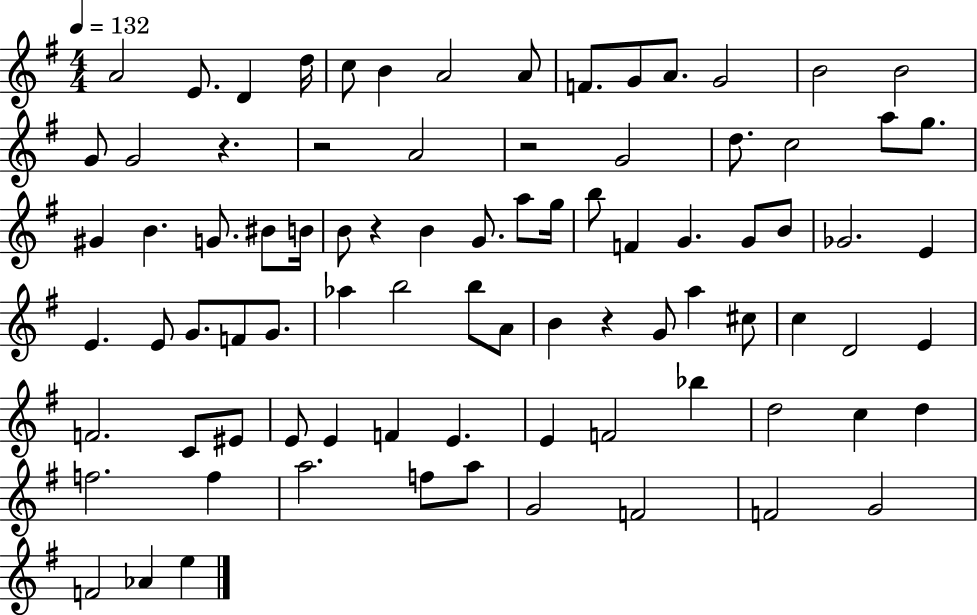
A4/h E4/e. D4/q D5/s C5/e B4/q A4/h A4/e F4/e. G4/e A4/e. G4/h B4/h B4/h G4/e G4/h R/q. R/h A4/h R/h G4/h D5/e. C5/h A5/e G5/e. G#4/q B4/q. G4/e. B#4/e B4/s B4/e R/q B4/q G4/e. A5/e G5/s B5/e F4/q G4/q. G4/e B4/e Gb4/h. E4/q E4/q. E4/e G4/e. F4/e G4/e. Ab5/q B5/h B5/e A4/e B4/q R/q G4/e A5/q C#5/e C5/q D4/h E4/q F4/h. C4/e E#4/e E4/e E4/q F4/q E4/q. E4/q F4/h Bb5/q D5/h C5/q D5/q F5/h. F5/q A5/h. F5/e A5/e G4/h F4/h F4/h G4/h F4/h Ab4/q E5/q